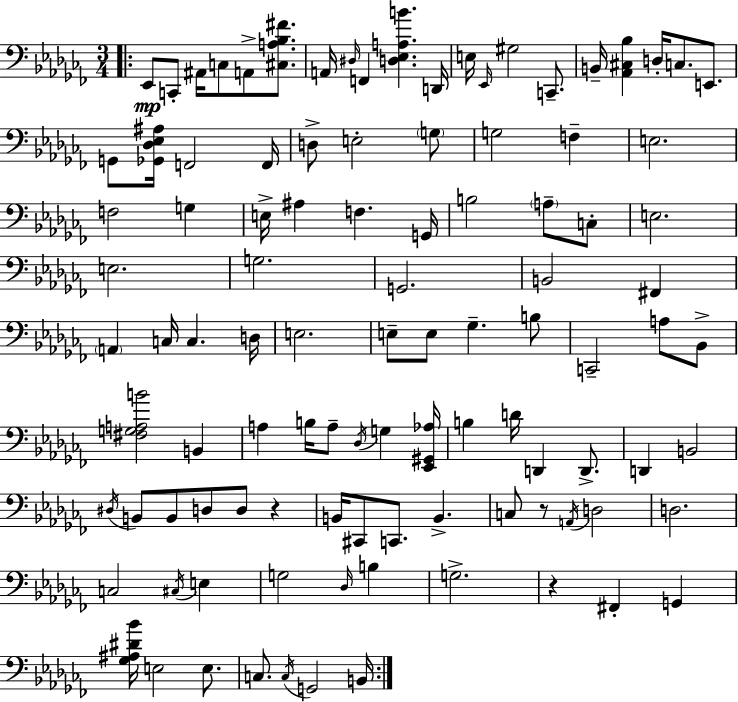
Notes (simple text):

Eb2/e C2/e A#2/s C3/e A2/e [C#3,A3,Bb3,F#4]/e. A2/s {D#3/s} F2/q [D3,Eb3,A3,B4]/q. D2/s E3/s {Eb2/s} G#3/h C2/e. B2/s [Ab2,C#3,Bb3]/q D3/s C3/e. E2/e. G2/e [Gb2,Db3,Eb3,A#3]/s F2/h F2/s D3/e E3/h G3/e G3/h F3/q E3/h. F3/h G3/q E3/s A#3/q F3/q. G2/s B3/h A3/e C3/e E3/h. E3/h. G3/h. G2/h. B2/h F#2/q A2/q C3/s C3/q. D3/s E3/h. E3/e E3/e Gb3/q. B3/e C2/h A3/e Bb2/e [F#3,G3,A3,B4]/h B2/q A3/q B3/s A3/e {Db3/s} G3/q [Eb2,G#2,Ab3]/s B3/q D4/s D2/q D2/e. D2/q B2/h {D#3/s} B2/e B2/e D3/e D3/e R/q B2/s C#2/e C2/e. B2/q. C3/e R/e {A2/s} D3/h D3/h. C3/h {C#3/s} E3/q G3/h {Db3/s} B3/q G3/h. R/q F#2/q G2/q [Gb3,A#3,D#4,Bb4]/s E3/h E3/e. C3/e. {C3/s} G2/h B2/s